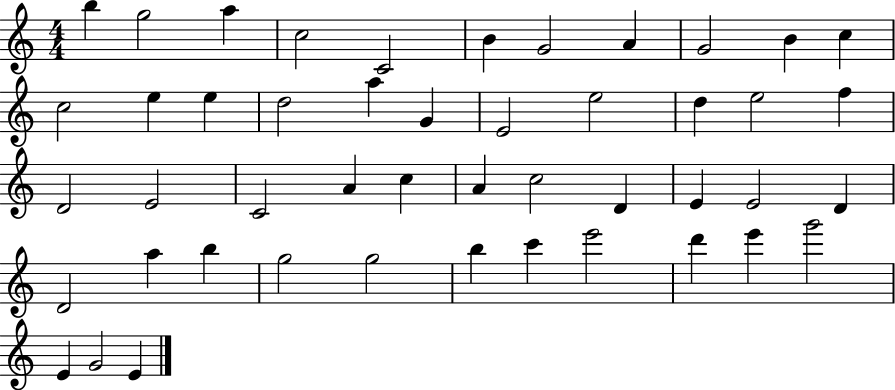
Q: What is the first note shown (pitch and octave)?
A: B5